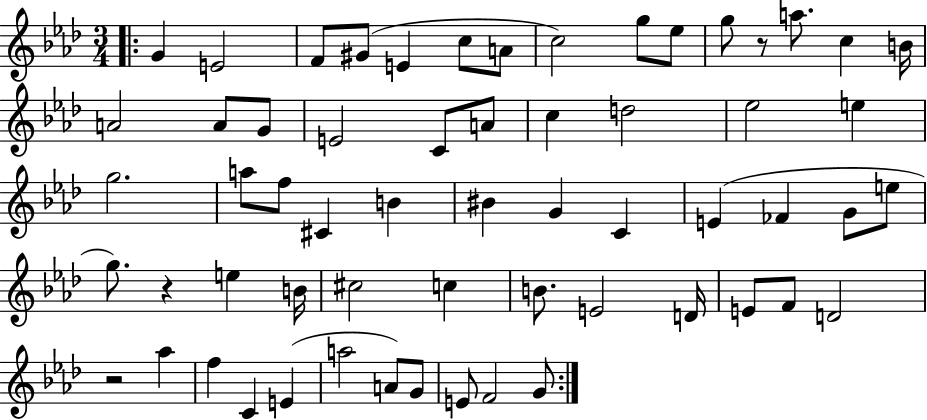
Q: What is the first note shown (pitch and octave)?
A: G4